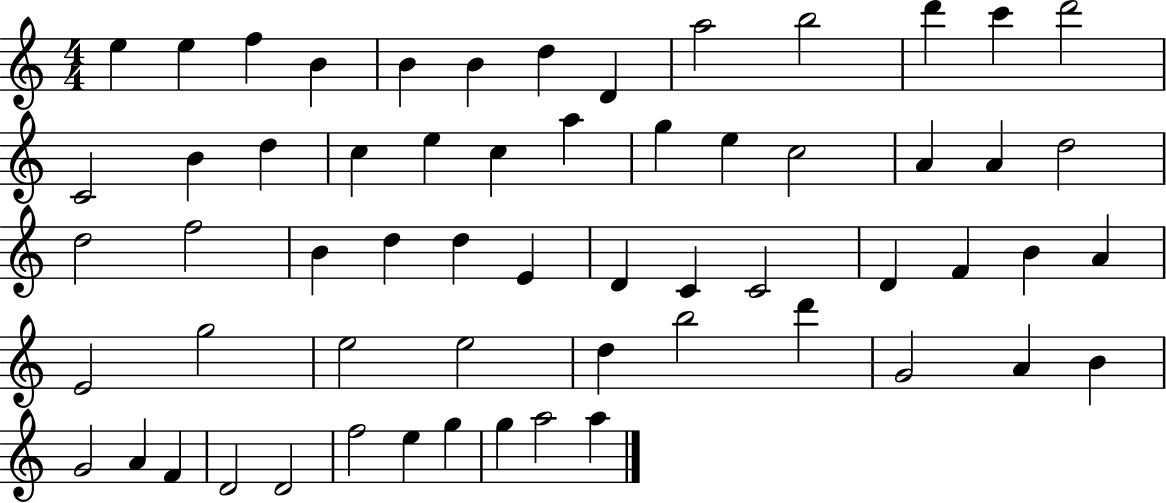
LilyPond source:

{
  \clef treble
  \numericTimeSignature
  \time 4/4
  \key c \major
  e''4 e''4 f''4 b'4 | b'4 b'4 d''4 d'4 | a''2 b''2 | d'''4 c'''4 d'''2 | \break c'2 b'4 d''4 | c''4 e''4 c''4 a''4 | g''4 e''4 c''2 | a'4 a'4 d''2 | \break d''2 f''2 | b'4 d''4 d''4 e'4 | d'4 c'4 c'2 | d'4 f'4 b'4 a'4 | \break e'2 g''2 | e''2 e''2 | d''4 b''2 d'''4 | g'2 a'4 b'4 | \break g'2 a'4 f'4 | d'2 d'2 | f''2 e''4 g''4 | g''4 a''2 a''4 | \break \bar "|."
}